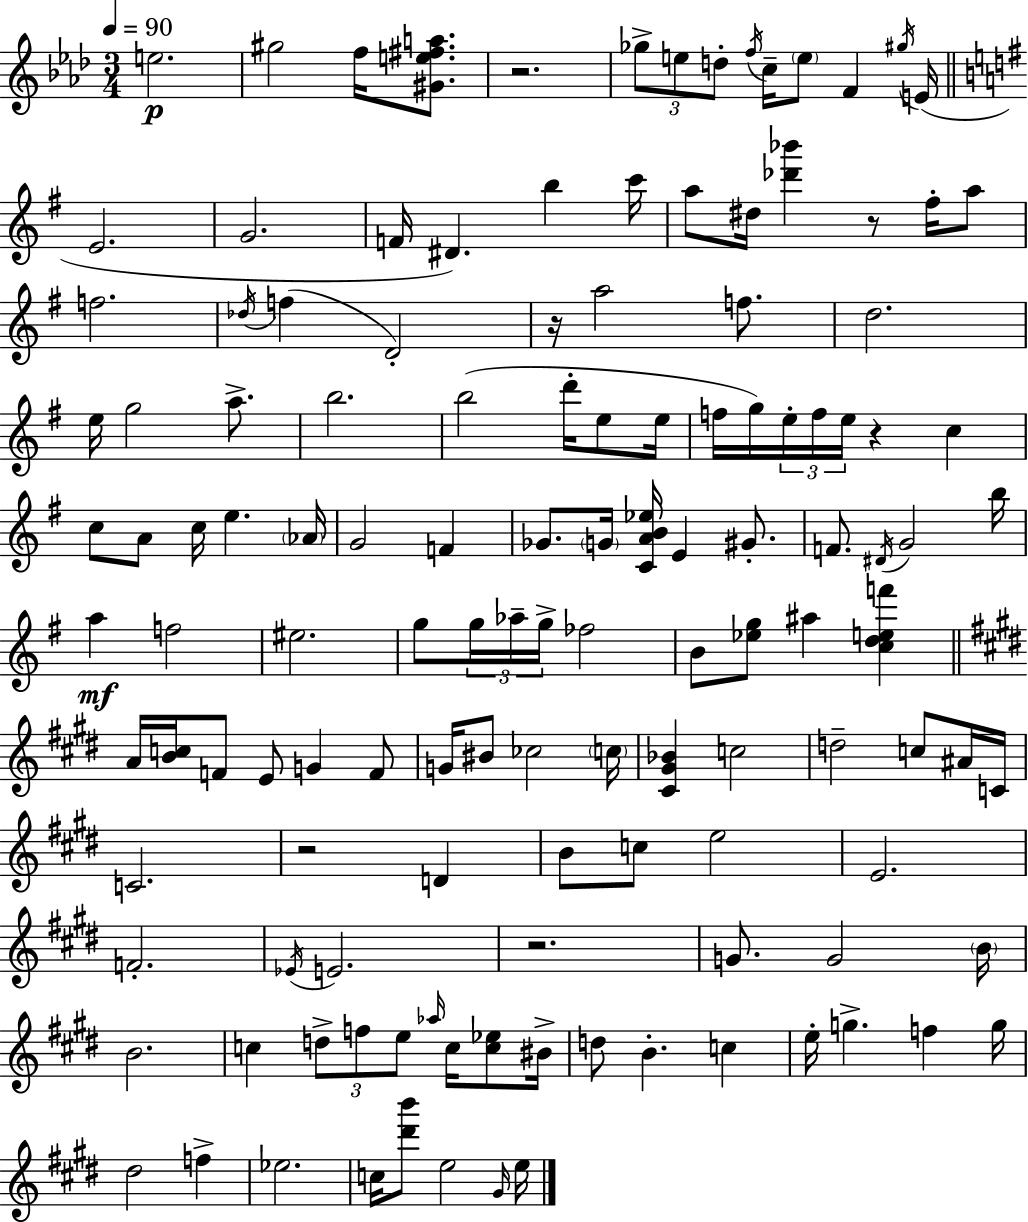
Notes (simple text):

E5/h. G#5/h F5/s [G#4,E5,F#5,A5]/e. R/h. 3(Gb5/e E5/e D5/e) {F5/s} C5/s E5/e F4/q {G#5/s} E4/s E4/h. G4/h. F4/s D#4/q. B5/q C6/s A5/e D#5/s [Db6,Bb6]/q R/e F#5/s A5/e F5/h. {Db5/s} F5/q D4/h R/s A5/h F5/e. D5/h. E5/s G5/h A5/e. B5/h. B5/h D6/s E5/e E5/s F5/s G5/s 3(E5/s F5/s E5/s) R/q C5/q C5/e A4/e C5/s E5/q. Ab4/s G4/h F4/q Gb4/e. G4/s [C4,A4,B4,Eb5]/s E4/q G#4/e. F4/e. {D#4/s} G4/h B5/s A5/q F5/h E#5/h. G5/e 3(G5/s Ab5/s G5/s) Fb5/h B4/e [Eb5,G5]/e A#5/q [C5,D5,E5,F6]/q A4/s [B4,C5]/s F4/e E4/e G4/q F4/e G4/s B#4/e Cb5/h C5/s [C#4,G#4,Bb4]/q C5/h D5/h C5/e A#4/s C4/s C4/h. R/h D4/q B4/e C5/e E5/h E4/h. F4/h. {Eb4/s} E4/h. R/h. G4/e. G4/h B4/s B4/h. C5/q 3(D5/e F5/e E5/e) {Ab5/s} C5/s [C5,Eb5]/e B#4/s D5/e B4/q. C5/q E5/s G5/q. F5/q G5/s D#5/h F5/q Eb5/h. C5/s [D#6,B6]/e E5/h {G#4/s} E5/s